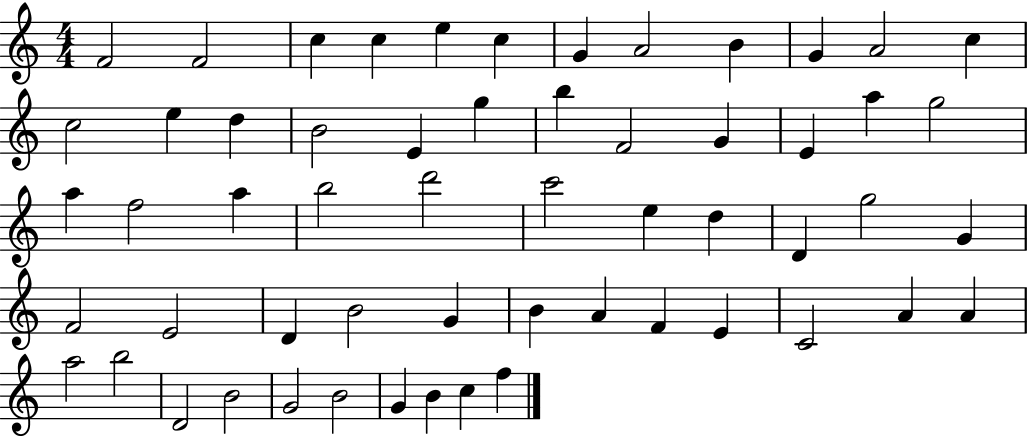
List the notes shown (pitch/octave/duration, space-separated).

F4/h F4/h C5/q C5/q E5/q C5/q G4/q A4/h B4/q G4/q A4/h C5/q C5/h E5/q D5/q B4/h E4/q G5/q B5/q F4/h G4/q E4/q A5/q G5/h A5/q F5/h A5/q B5/h D6/h C6/h E5/q D5/q D4/q G5/h G4/q F4/h E4/h D4/q B4/h G4/q B4/q A4/q F4/q E4/q C4/h A4/q A4/q A5/h B5/h D4/h B4/h G4/h B4/h G4/q B4/q C5/q F5/q